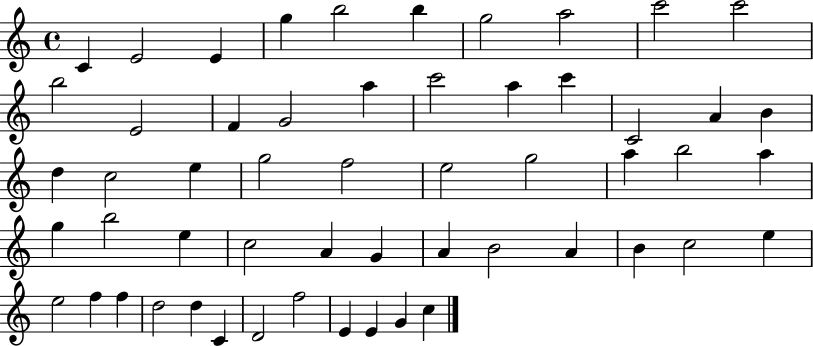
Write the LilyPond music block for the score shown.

{
  \clef treble
  \time 4/4
  \defaultTimeSignature
  \key c \major
  c'4 e'2 e'4 | g''4 b''2 b''4 | g''2 a''2 | c'''2 c'''2 | \break b''2 e'2 | f'4 g'2 a''4 | c'''2 a''4 c'''4 | c'2 a'4 b'4 | \break d''4 c''2 e''4 | g''2 f''2 | e''2 g''2 | a''4 b''2 a''4 | \break g''4 b''2 e''4 | c''2 a'4 g'4 | a'4 b'2 a'4 | b'4 c''2 e''4 | \break e''2 f''4 f''4 | d''2 d''4 c'4 | d'2 f''2 | e'4 e'4 g'4 c''4 | \break \bar "|."
}